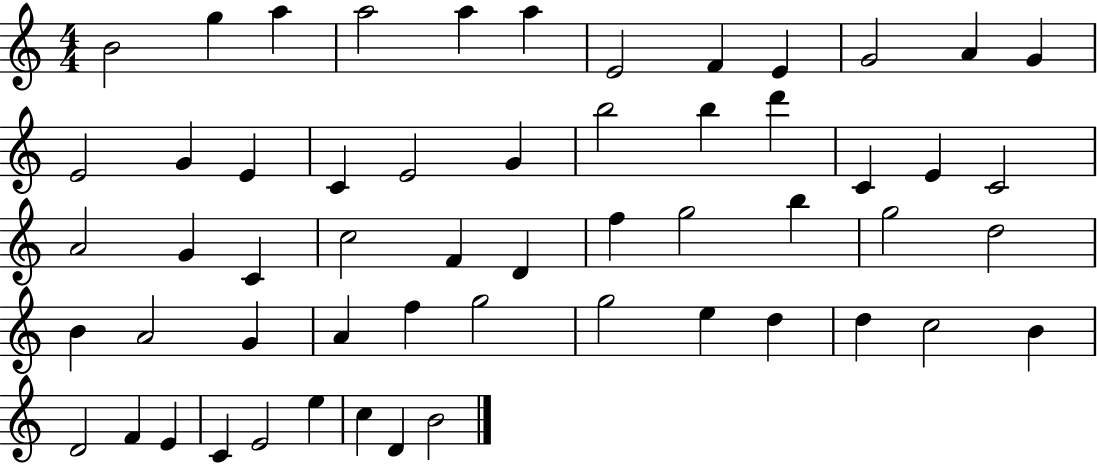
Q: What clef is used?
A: treble